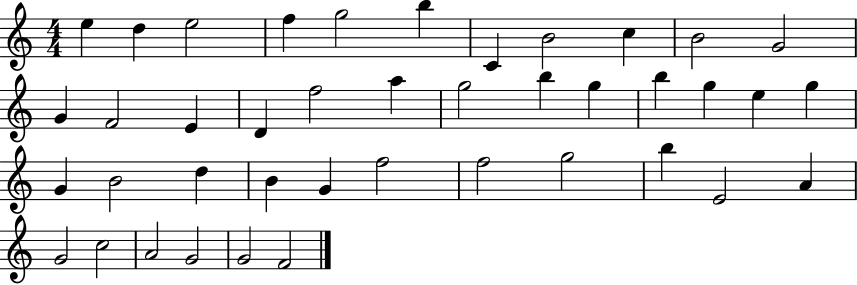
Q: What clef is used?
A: treble